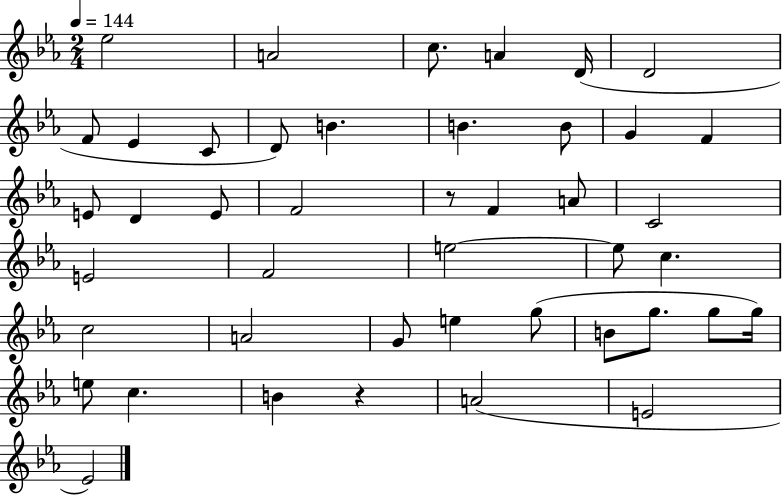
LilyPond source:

{
  \clef treble
  \numericTimeSignature
  \time 2/4
  \key ees \major
  \tempo 4 = 144
  ees''2 | a'2 | c''8. a'4 d'16( | d'2 | \break f'8 ees'4 c'8 | d'8) b'4. | b'4. b'8 | g'4 f'4 | \break e'8 d'4 e'8 | f'2 | r8 f'4 a'8 | c'2 | \break e'2 | f'2 | e''2~ | e''8 c''4. | \break c''2 | a'2 | g'8 e''4 g''8( | b'8 g''8. g''8 g''16) | \break e''8 c''4. | b'4 r4 | a'2( | e'2 | \break ees'2) | \bar "|."
}